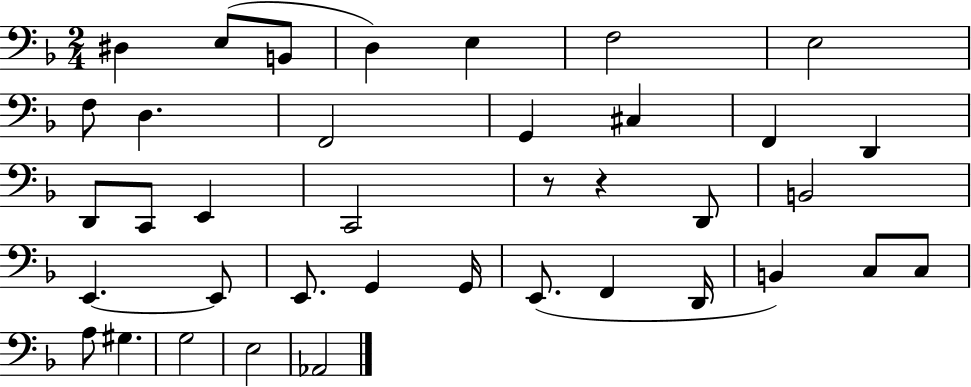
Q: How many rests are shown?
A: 2